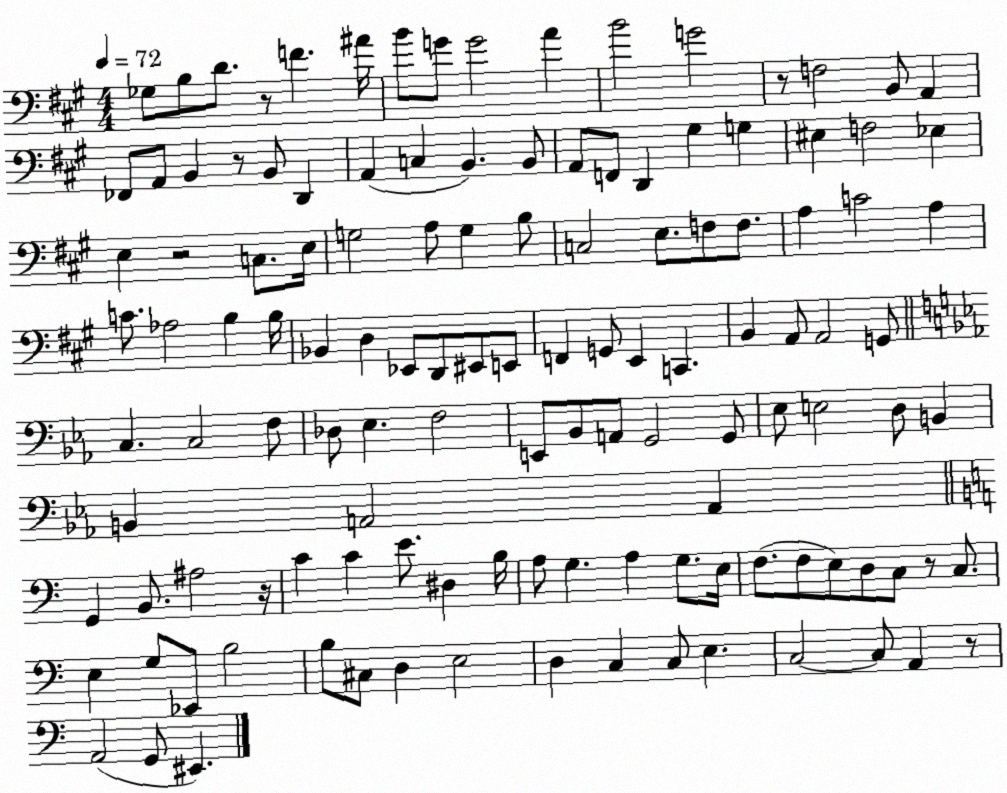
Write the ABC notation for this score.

X:1
T:
M:4/4
L:1/8
Q:1/4=72
K:A clef=bass
_G, B, D3/2 z =F3 ^A/2 | B =G =G4 A2 | B4 =G4 | z =F,4 B,, A,,2 |
_F,, A,, B,,2 z B,, D,,2 | (A,,2 =C,2 B,,3) B,, | A,, =F,, D,,2 G,2 =G,2 | ^E,2 =F,4 _E,2 |
E,2 z4 =C,3/2 E,/2 | =G,4 A, =G,2 B, | =C,4 E,3/2 =F, =F,3/2 | A,2 =C4 A,2 |
=C3/2 _A,4 B,2 B,/2 | _B,,2 D,2 _E,, D,, ^E,, =E,, | =F,,2 =G,, E,,2 =C,,3 | B,,2 A,, A,,4 =G,, ||
K:Cm clef=bass
C,3 C,4 F, | _D, E,3 F,4 | =E,, B,, =A,, G,,4 G,, | E, =E,4 D, =B,,2 |
=B,,2 =A,,4 =A,,2 ||
K:C clef=bass
G,,2 B,,3/2 ^A,4 z/2 | C2 C2 E3/2 ^D,2 B,/2 | A, G,3 A,2 G,3/2 E,/2 | (F,3/2 F, E,) D, C, z C,3/2 |
E,2 G, _E,, B,4 | B, ^C, D,2 E,4 | D,2 C,2 C, E,3 | C,4- C, A,,2 z |
(A,,4 G,, ^E,,3) |]